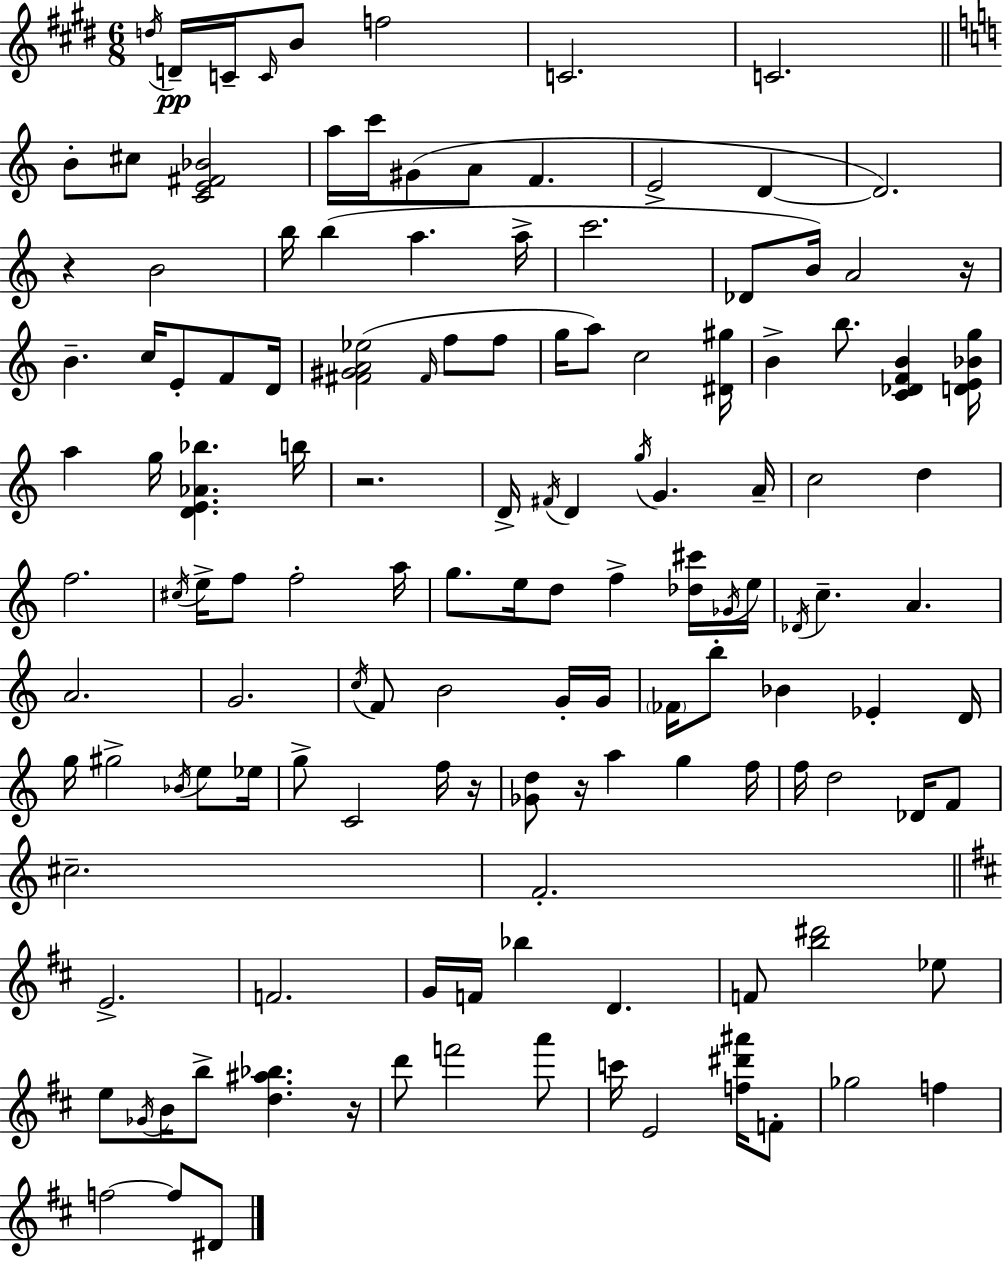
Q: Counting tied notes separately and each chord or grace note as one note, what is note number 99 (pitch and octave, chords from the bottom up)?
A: D5